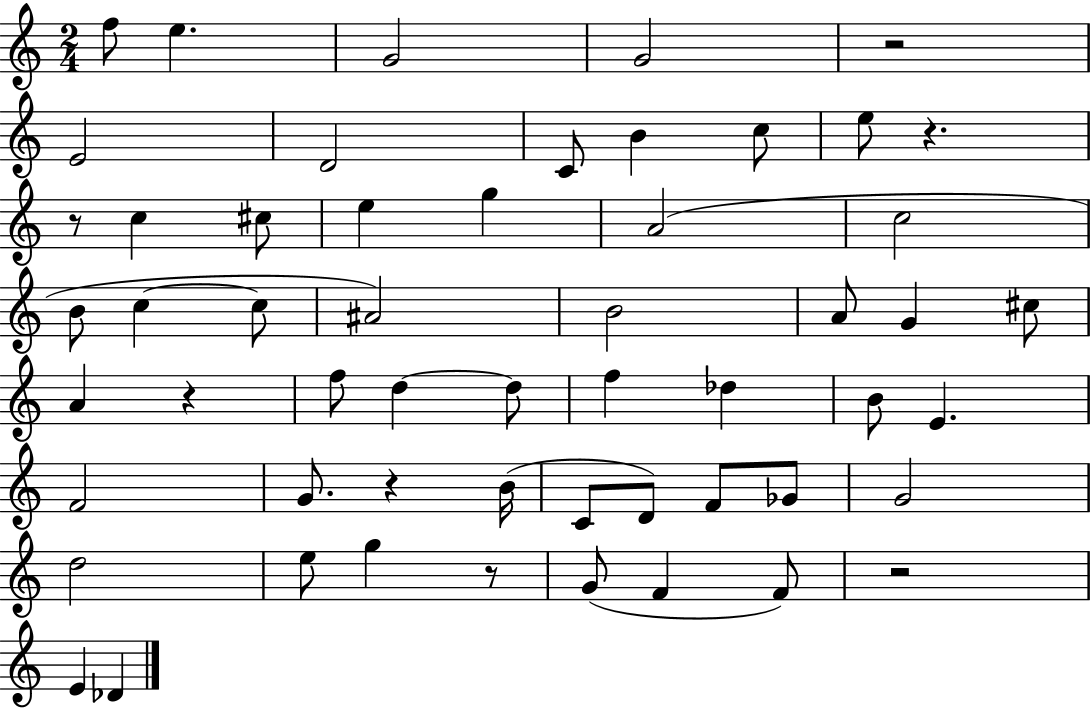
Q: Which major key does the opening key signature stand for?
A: C major